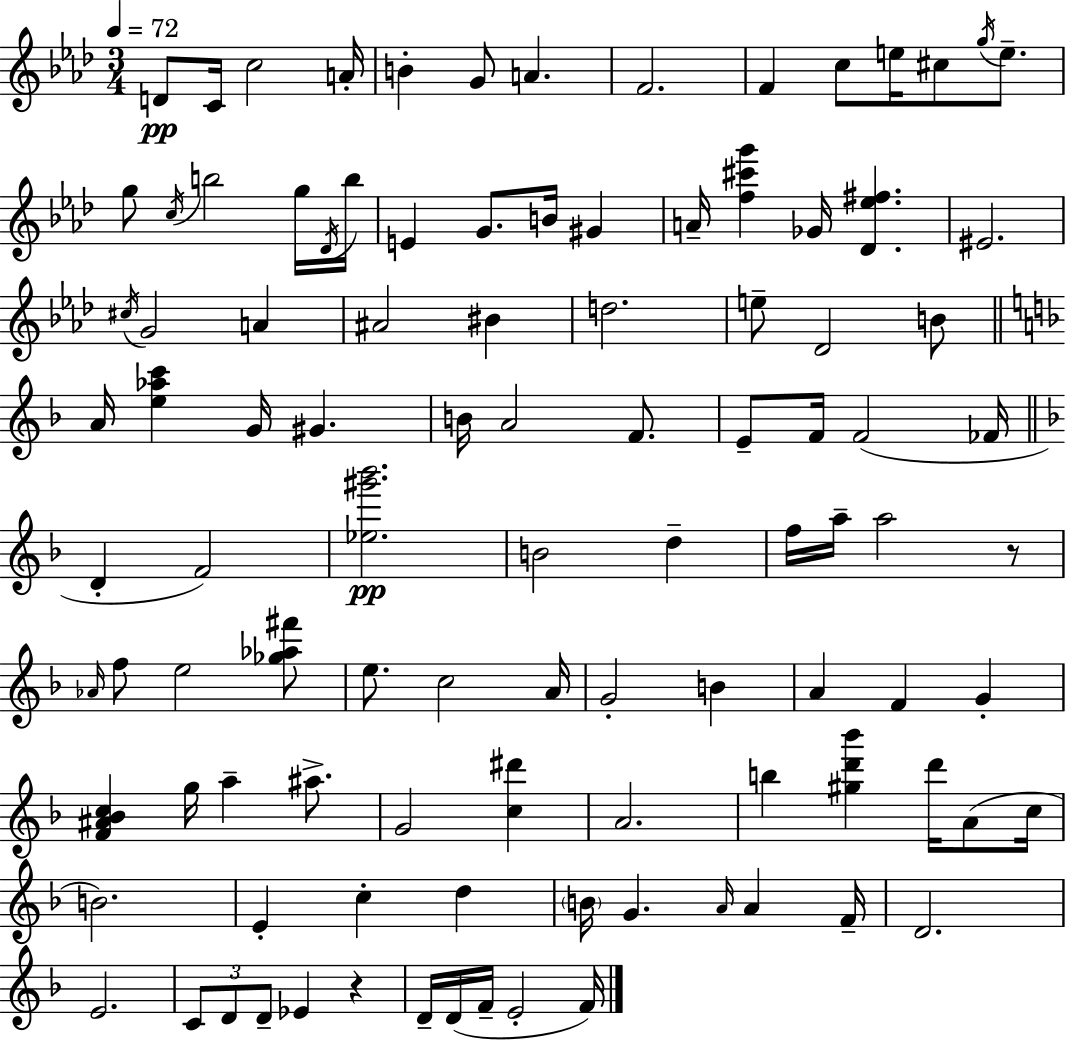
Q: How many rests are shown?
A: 2